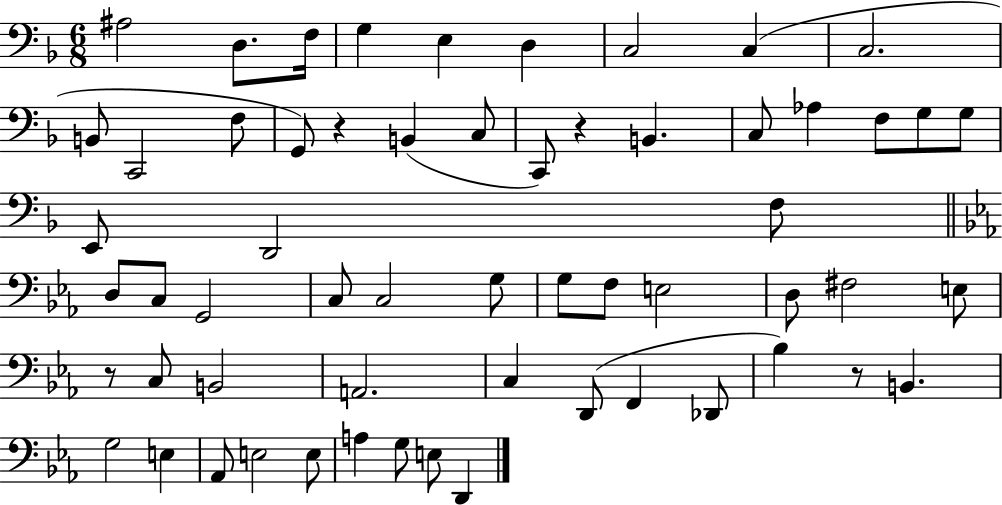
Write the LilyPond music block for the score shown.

{
  \clef bass
  \numericTimeSignature
  \time 6/8
  \key f \major
  ais2 d8. f16 | g4 e4 d4 | c2 c4( | c2. | \break b,8 c,2 f8 | g,8) r4 b,4( c8 | c,8) r4 b,4. | c8 aes4 f8 g8 g8 | \break e,8 d,2 f8 | \bar "||" \break \key ees \major d8 c8 g,2 | c8 c2 g8 | g8 f8 e2 | d8 fis2 e8 | \break r8 c8 b,2 | a,2. | c4 d,8( f,4 des,8 | bes4) r8 b,4. | \break g2 e4 | aes,8 e2 e8 | a4 g8 e8 d,4 | \bar "|."
}